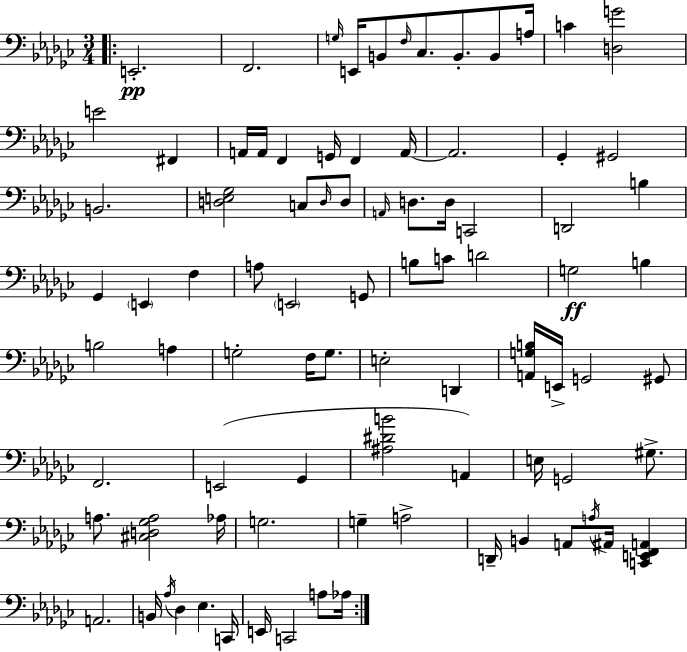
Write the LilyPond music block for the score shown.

{
  \clef bass
  \numericTimeSignature
  \time 3/4
  \key ees \minor
  \repeat volta 2 { \bar ".|:" e,2.-.\pp | f,2. | \grace { g16 } e,16 b,8 \grace { f16 } ces8. b,8.-. b,8 a16 | c'4 <d g'>2 | \break e'2 fis,4 | a,16 a,16 f,4 g,16 f,4 a,16~ | a,2. | ges,4-. gis,2 | \break b,2. | <d e ges>2 c8 \grace { d16 } d8 | \grace { a,16 } d8. d16 c,2 | d,2 b4 | \break ges,4 \parenthesize e,4 f4 | a8 \parenthesize e,2 g,8 | b8 c'8 d'2 | g2\ff b4 | \break b2 a4 | g2-. f16 g8. | e2-. d,4 | <a, g b>16 e,16-> g,2 gis,8 | \break f,2. | e,2( ges,4 | <ais dis' b'>2 a,4) | e16 g,2 gis8.-> | \break a8. <cis d ges a>2 aes16 | g2. | g4-- a2-> | d,16-- b,4 a,8 \acciaccatura { a16 } ais,16 <c, e, f, a,>4 | \break a,2. | b,16 \acciaccatura { aes16 } des4 ees4. c,16 | e,16 c,2 a8 aes16 | }
}